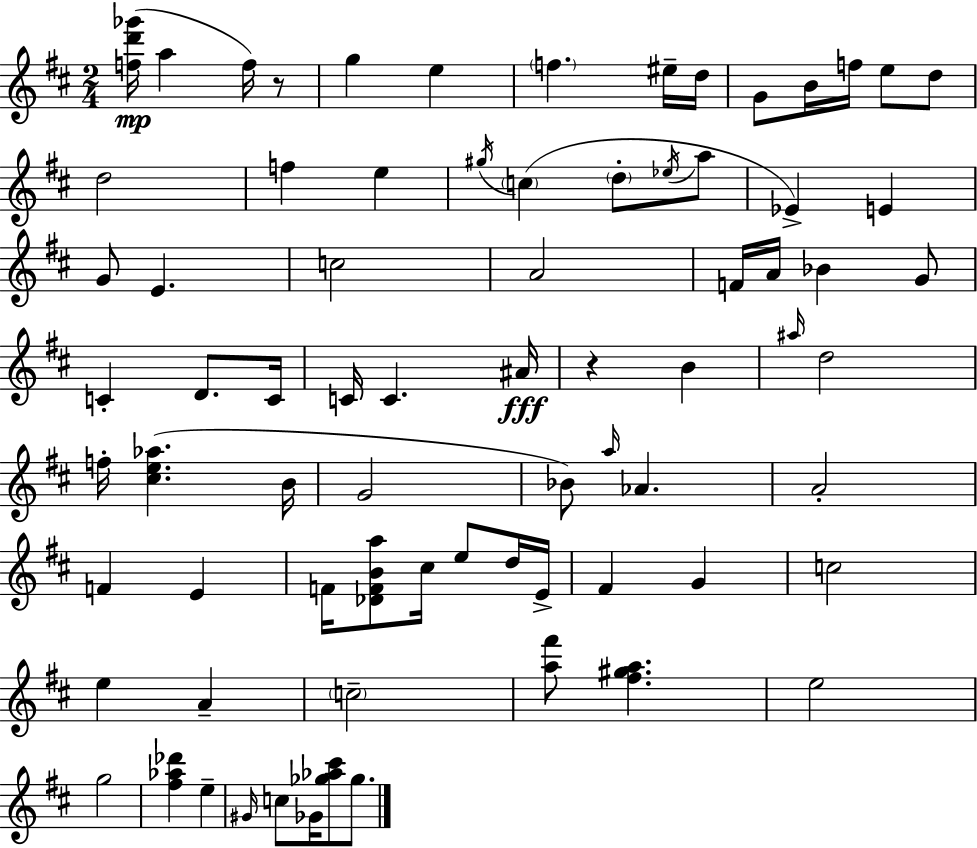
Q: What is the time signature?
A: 2/4